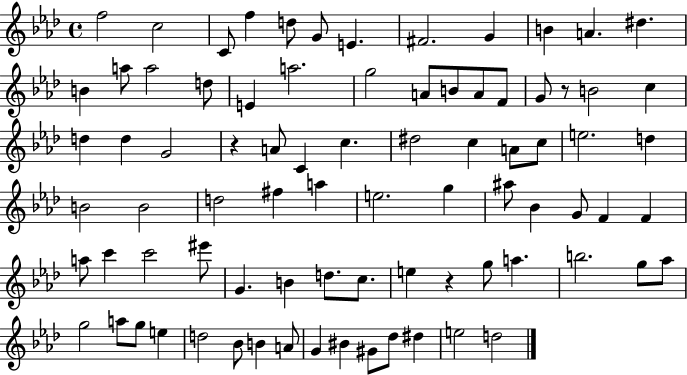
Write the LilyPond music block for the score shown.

{
  \clef treble
  \time 4/4
  \defaultTimeSignature
  \key aes \major
  f''2 c''2 | c'8 f''4 d''8 g'8 e'4. | fis'2. g'4 | b'4 a'4. dis''4. | \break b'4 a''8 a''2 d''8 | e'4 a''2. | g''2 a'8 b'8 a'8 f'8 | g'8 r8 b'2 c''4 | \break d''4 d''4 g'2 | r4 a'8 c'4 c''4. | dis''2 c''4 a'8 c''8 | e''2. d''4 | \break b'2 b'2 | d''2 fis''4 a''4 | e''2. g''4 | ais''8 bes'4 g'8 f'4 f'4 | \break a''8 c'''4 c'''2 eis'''8 | g'4. b'4 d''8. c''8. | e''4 r4 g''8 a''4. | b''2. g''8 aes''8 | \break g''2 a''8 g''8 e''4 | d''2 bes'8 b'4 a'8 | g'4 bis'4 gis'8 des''8 dis''4 | e''2 d''2 | \break \bar "|."
}